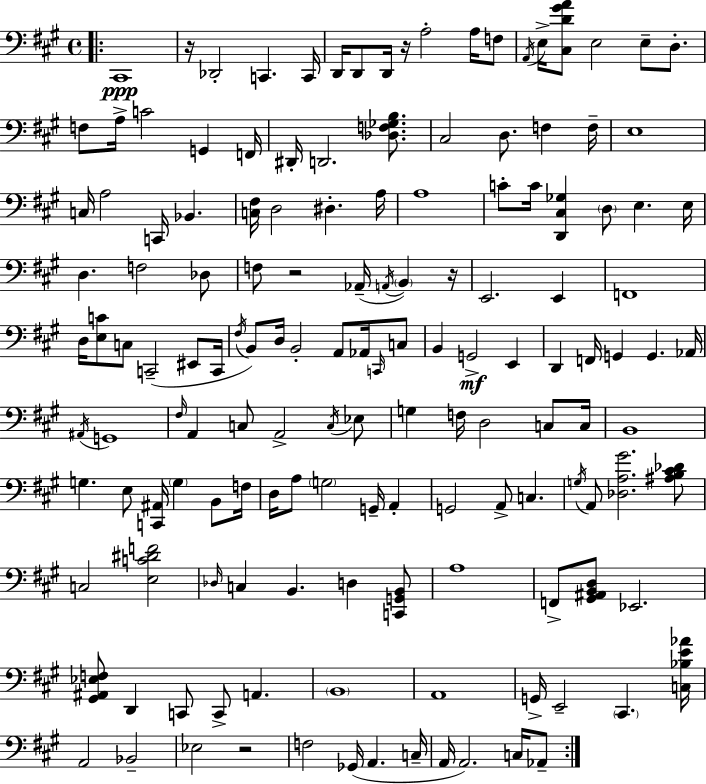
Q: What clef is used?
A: bass